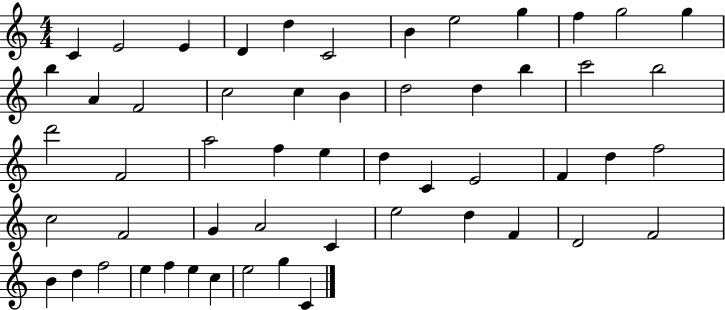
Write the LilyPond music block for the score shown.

{
  \clef treble
  \numericTimeSignature
  \time 4/4
  \key c \major
  c'4 e'2 e'4 | d'4 d''4 c'2 | b'4 e''2 g''4 | f''4 g''2 g''4 | \break b''4 a'4 f'2 | c''2 c''4 b'4 | d''2 d''4 b''4 | c'''2 b''2 | \break d'''2 f'2 | a''2 f''4 e''4 | d''4 c'4 e'2 | f'4 d''4 f''2 | \break c''2 f'2 | g'4 a'2 c'4 | e''2 d''4 f'4 | d'2 f'2 | \break b'4 d''4 f''2 | e''4 f''4 e''4 c''4 | e''2 g''4 c'4 | \bar "|."
}